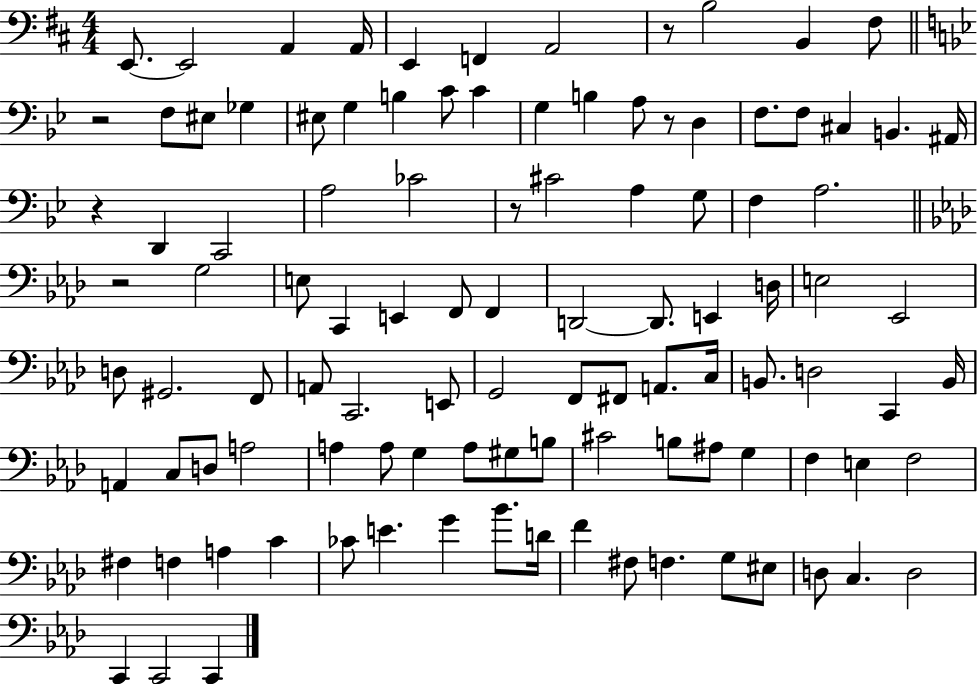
E2/e. E2/h A2/q A2/s E2/q F2/q A2/h R/e B3/h B2/q F#3/e R/h F3/e E#3/e Gb3/q E#3/e G3/q B3/q C4/e C4/q G3/q B3/q A3/e R/e D3/q F3/e. F3/e C#3/q B2/q. A#2/s R/q D2/q C2/h A3/h Cb4/h R/e C#4/h A3/q G3/e F3/q A3/h. R/h G3/h E3/e C2/q E2/q F2/e F2/q D2/h D2/e. E2/q D3/s E3/h Eb2/h D3/e G#2/h. F2/e A2/e C2/h. E2/e G2/h F2/e F#2/e A2/e. C3/s B2/e. D3/h C2/q B2/s A2/q C3/e D3/e A3/h A3/q A3/e G3/q A3/e G#3/e B3/e C#4/h B3/e A#3/e G3/q F3/q E3/q F3/h F#3/q F3/q A3/q C4/q Cb4/e E4/q. G4/q Bb4/e. D4/s F4/q F#3/e F3/q. G3/e E#3/e D3/e C3/q. D3/h C2/q C2/h C2/q